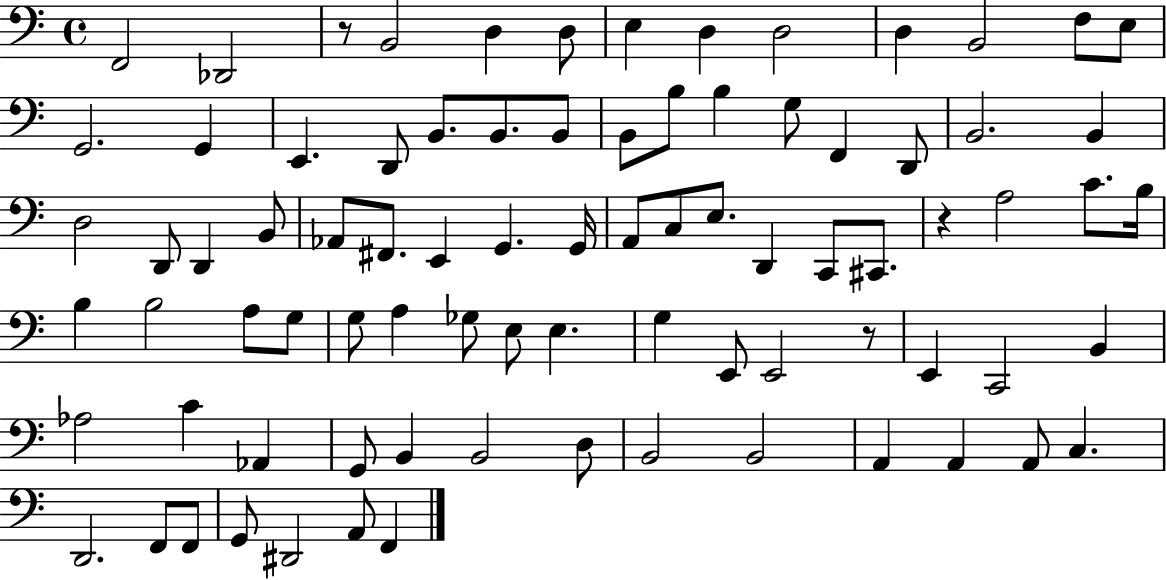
X:1
T:
M:C
L:1/8
K:C clef=bass
F,,4 _D,,4 | z B,,4 D,2 D, | E,2 D,2 D,4 | D,2 B,,4 F, E, |
G,,6 G,,2 | E,,3 D,, B,,3/2 B,,3/2 B,, | B,, B, B,2 G, F,,2 D,, | B,,6 B,,2 |
D,4 D,, D,,2 B,, | _A,, ^F,,3/2 E,,2 G,,3 G,,/2 | A,, C, E,3/2 D,,2 C,, ^C,,3/2 | z2 A,4 C3/2 B,/2 |
B,2 B,4 A, G, | G, A,2 _G, E, E,3 | G,2 E,, E,,4 z | E,,2 C,,4 B,,2 |
_A,4 C2 _A,,2 | G,, B,,2 B,,4 D, | B,,4 B,,4 | A,,2 A,,2 A,, C,3 |
D,,6 F,, F,, | G,, ^D,,4 A,, F,,2 |]